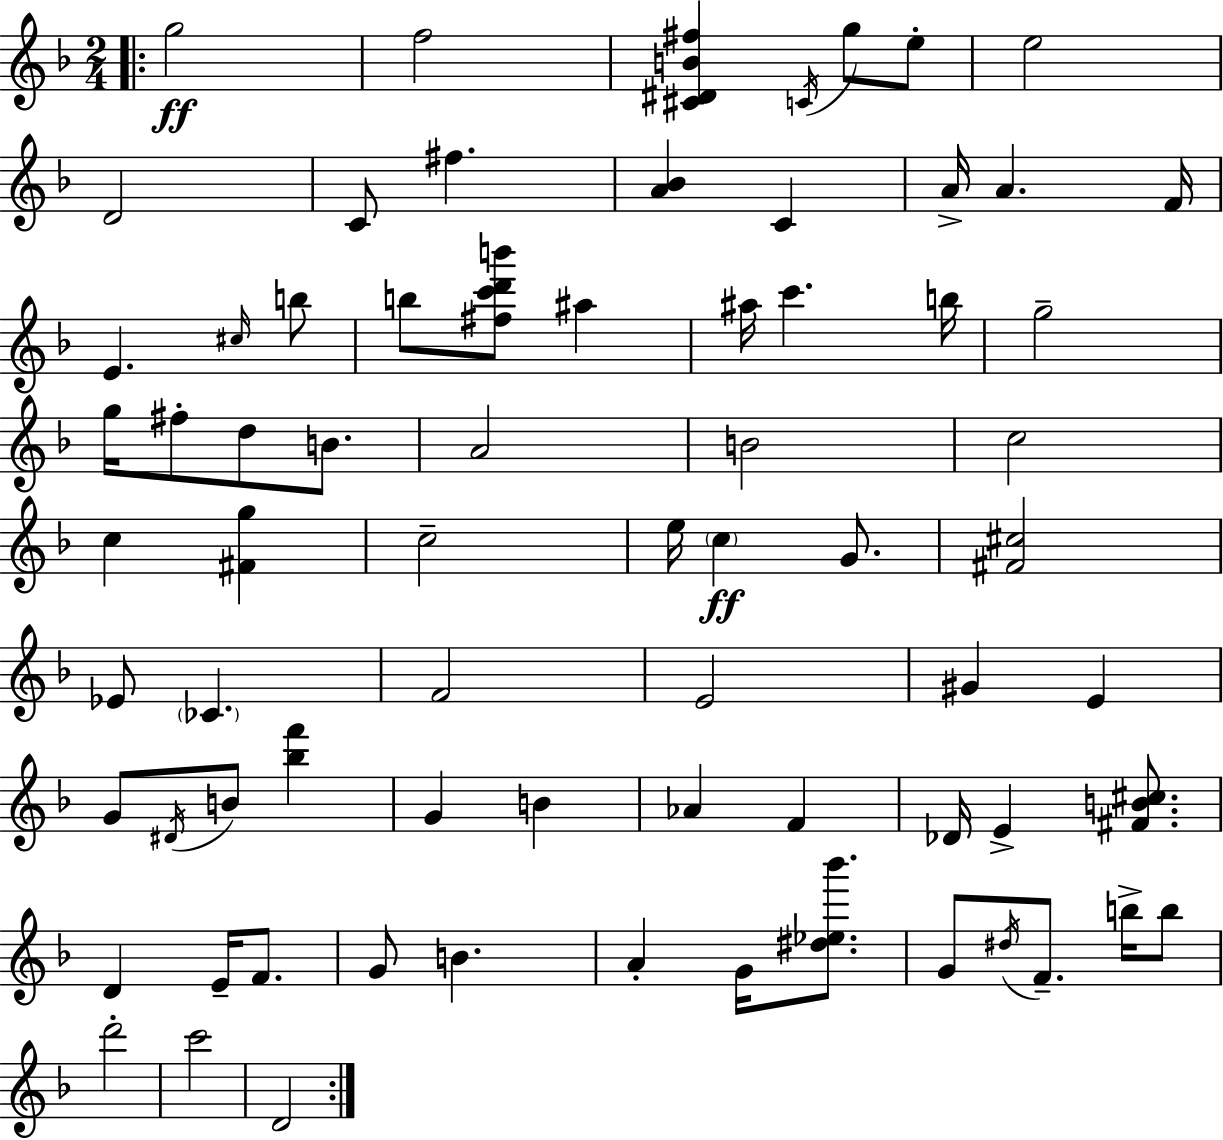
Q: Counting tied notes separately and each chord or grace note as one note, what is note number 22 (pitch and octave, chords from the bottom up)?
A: A#5